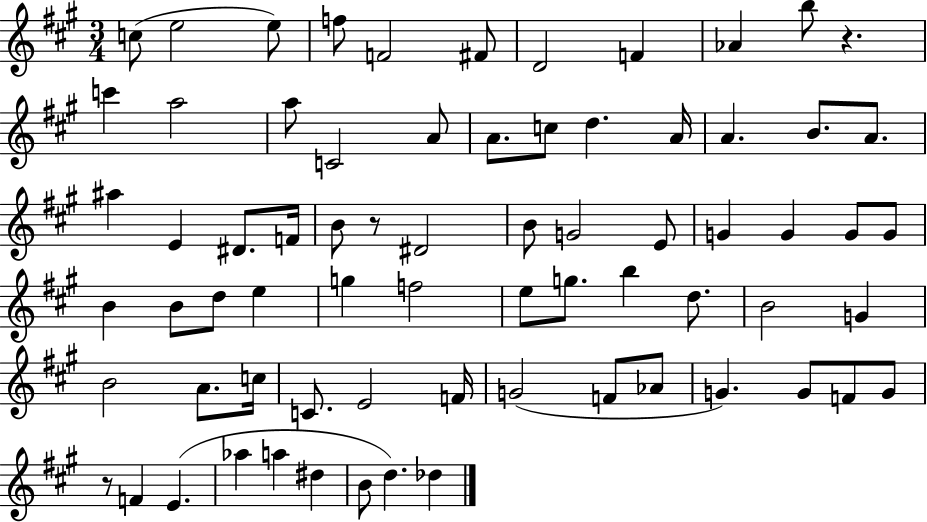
C5/e E5/h E5/e F5/e F4/h F#4/e D4/h F4/q Ab4/q B5/e R/q. C6/q A5/h A5/e C4/h A4/e A4/e. C5/e D5/q. A4/s A4/q. B4/e. A4/e. A#5/q E4/q D#4/e. F4/s B4/e R/e D#4/h B4/e G4/h E4/e G4/q G4/q G4/e G4/e B4/q B4/e D5/e E5/q G5/q F5/h E5/e G5/e. B5/q D5/e. B4/h G4/q B4/h A4/e. C5/s C4/e. E4/h F4/s G4/h F4/e Ab4/e G4/q. G4/e F4/e G4/e R/e F4/q E4/q. Ab5/q A5/q D#5/q B4/e D5/q. Db5/q